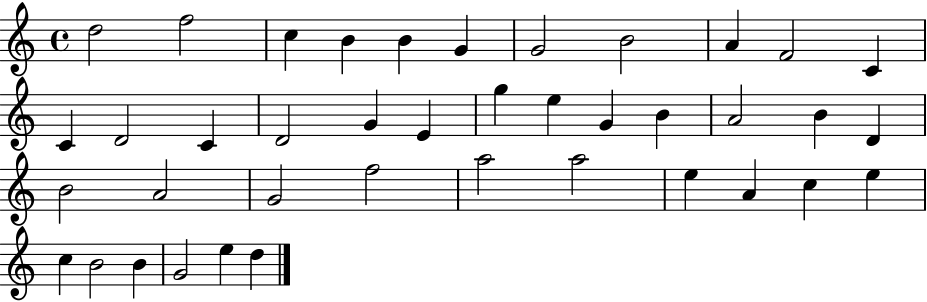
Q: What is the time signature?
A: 4/4